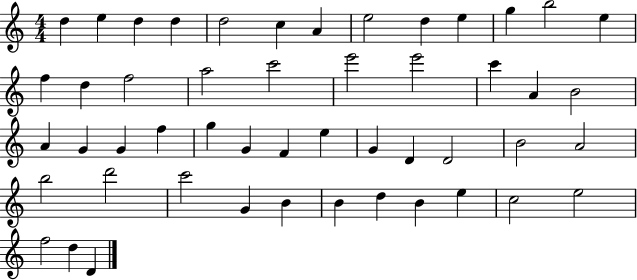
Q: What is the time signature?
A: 4/4